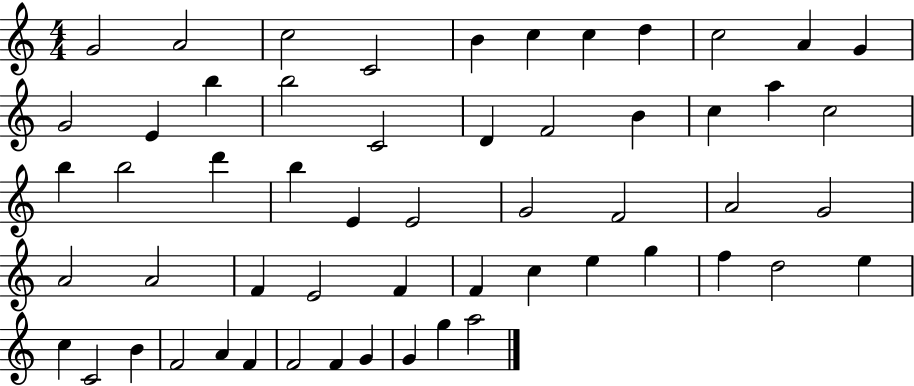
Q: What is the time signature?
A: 4/4